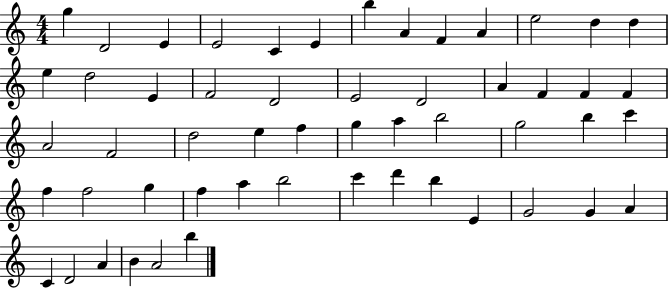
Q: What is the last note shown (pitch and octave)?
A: B5